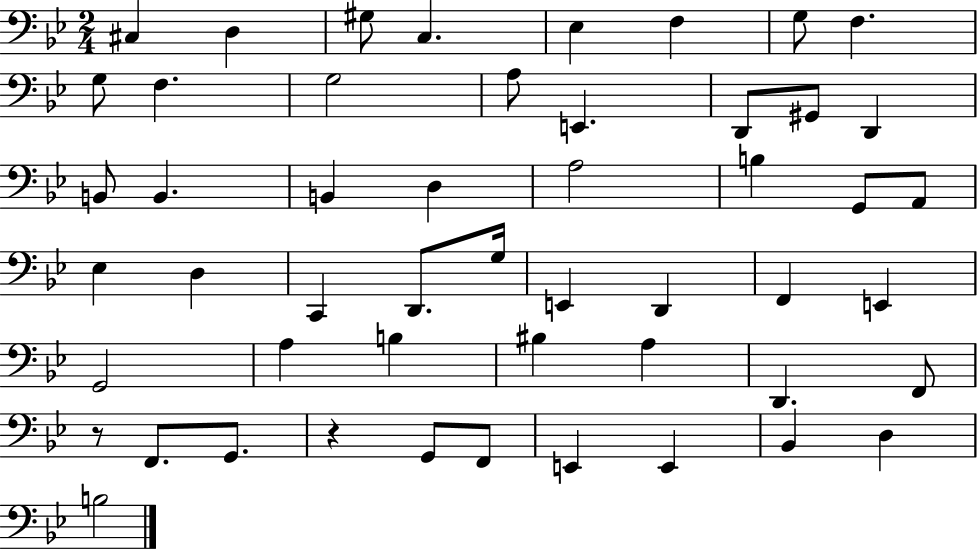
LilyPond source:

{
  \clef bass
  \numericTimeSignature
  \time 2/4
  \key bes \major
  cis4 d4 | gis8 c4. | ees4 f4 | g8 f4. | \break g8 f4. | g2 | a8 e,4. | d,8 gis,8 d,4 | \break b,8 b,4. | b,4 d4 | a2 | b4 g,8 a,8 | \break ees4 d4 | c,4 d,8. g16 | e,4 d,4 | f,4 e,4 | \break g,2 | a4 b4 | bis4 a4 | d,4. f,8 | \break r8 f,8. g,8. | r4 g,8 f,8 | e,4 e,4 | bes,4 d4 | \break b2 | \bar "|."
}